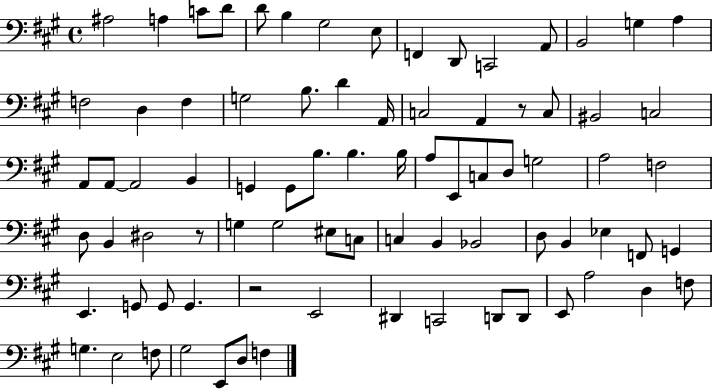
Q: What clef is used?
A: bass